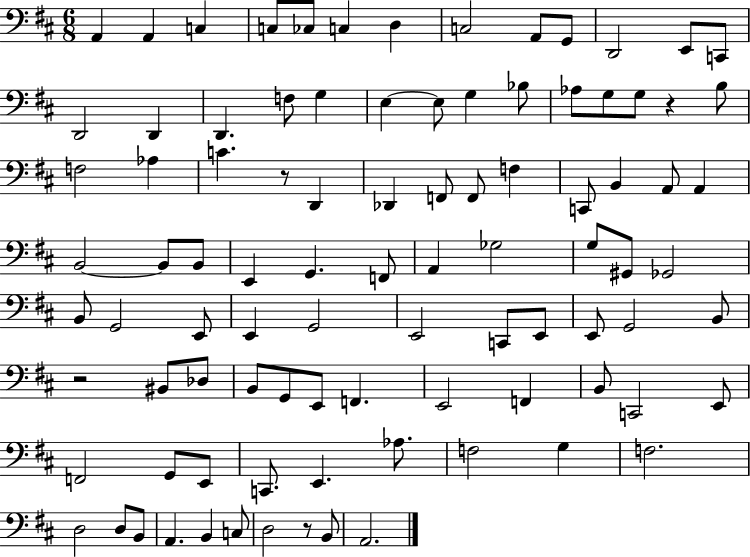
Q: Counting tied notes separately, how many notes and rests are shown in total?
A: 93